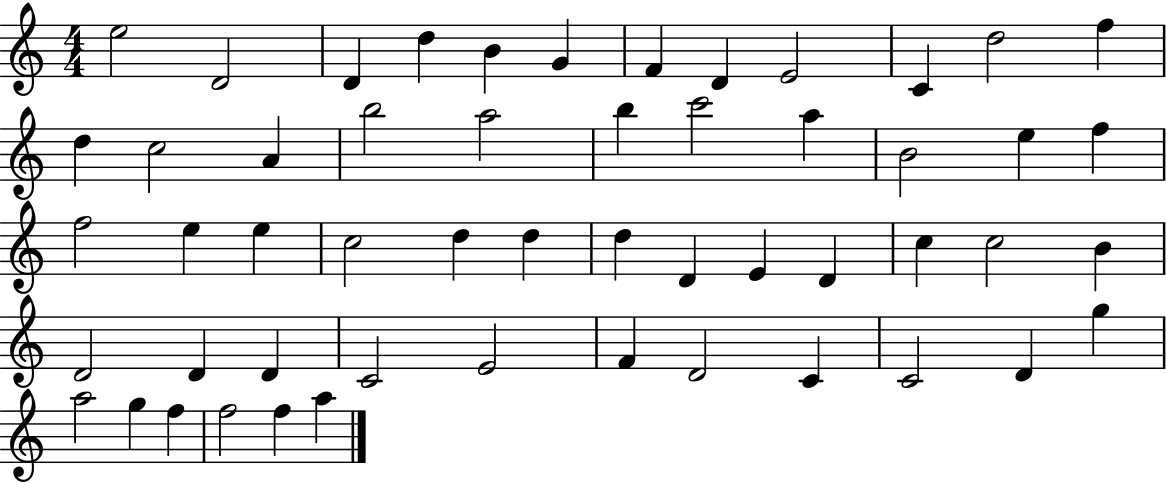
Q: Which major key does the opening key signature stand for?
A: C major